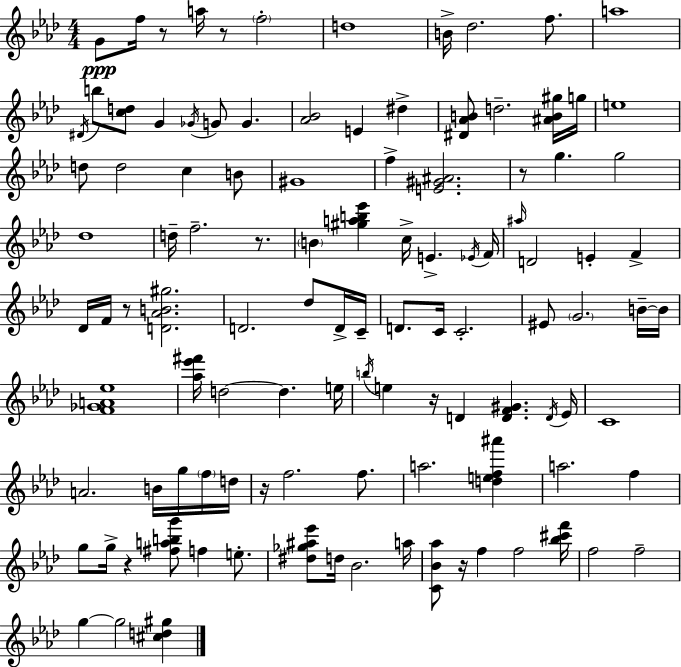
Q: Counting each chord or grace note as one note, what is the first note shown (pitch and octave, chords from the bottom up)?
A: G4